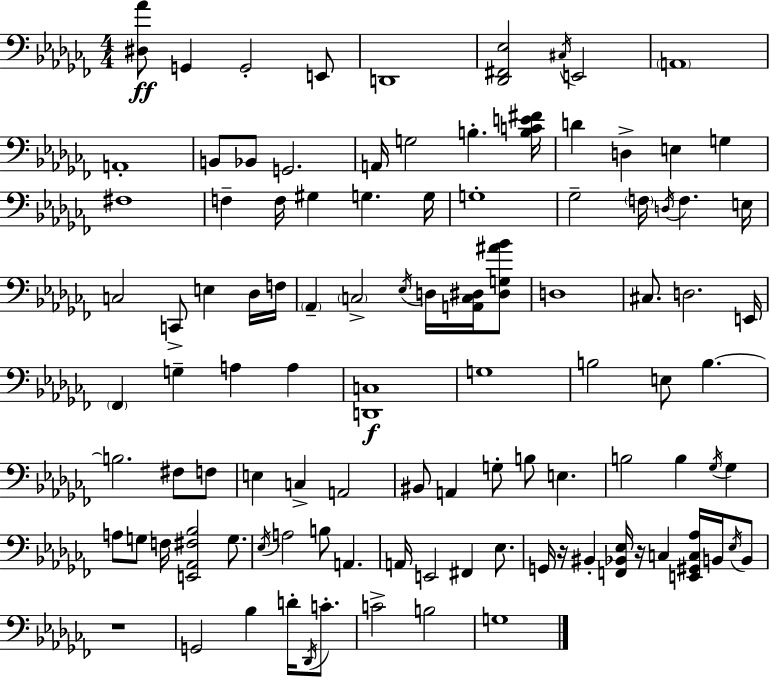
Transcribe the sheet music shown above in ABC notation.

X:1
T:
M:4/4
L:1/8
K:Abm clef=bass
!ff![^D,A] =G,,2 .=G,,4 =E,, | =D,,8 | [D,,^F,,E,]4 {/^C,/2} =E,,4 | =A,,8 |
.=A,,8 | =B,, _B,, =G,,6 | =A,,/2 =G,4 .=B,3 [=B,=C=E^F]/2 | =D2 !accent!=D,2 =E,2 =G,2 |
^F,8 | !tenuto!=F,2 =F,/2 ^G,2 =G,3 =G,/2 | .=G,8 | !tenuto!G,4 =F,/2 {/=D,/2} =F,3 =E,/2 |
=C,4 !accent!=C,, =E,2 D,/2 =F,/2 | !tenuto!A,,2 !accent!=C,4 {/E,/2} =D,/2 [=A,,=C,^D,]/2 [^D,=G,^AB] | =D,8 | ^C,3/2 =D,6 =E,,/2 |
F,,2 !tenuto!=G,2 =A,2 =A,2 | !f![=D,,=C,]8 | =G,8 | =B,4 =E, =B,3- |
=B,6 ^F, =F, | =E,2 !accent!=C,2 =A,,4 | ^B,, =A,,2 .=G, =B, =E,3 | =B,4 =B,2 {/G,/2} G,2 |
=A, =G, =F,/2 [=E,,_A,,^F,B,]4 =G,3/2 | {/E,/2} =A,4 =B, =A,,3 | =A,,/2 =E,,4 ^F,,2 _E,3/2 | =G,,/2 z/2 .^B,,2 [=F,,_B,,E,]/2 z/2 =C,2 [=E,,^G,,=C,A,]/2 =B,,/2 {/_E,/2} =B,, |
z8 | =G,,4 B,2 .=D/2 {/_D,,/2} .=C3/2 | !accent!=C4 =B,4 | =G,8 |]